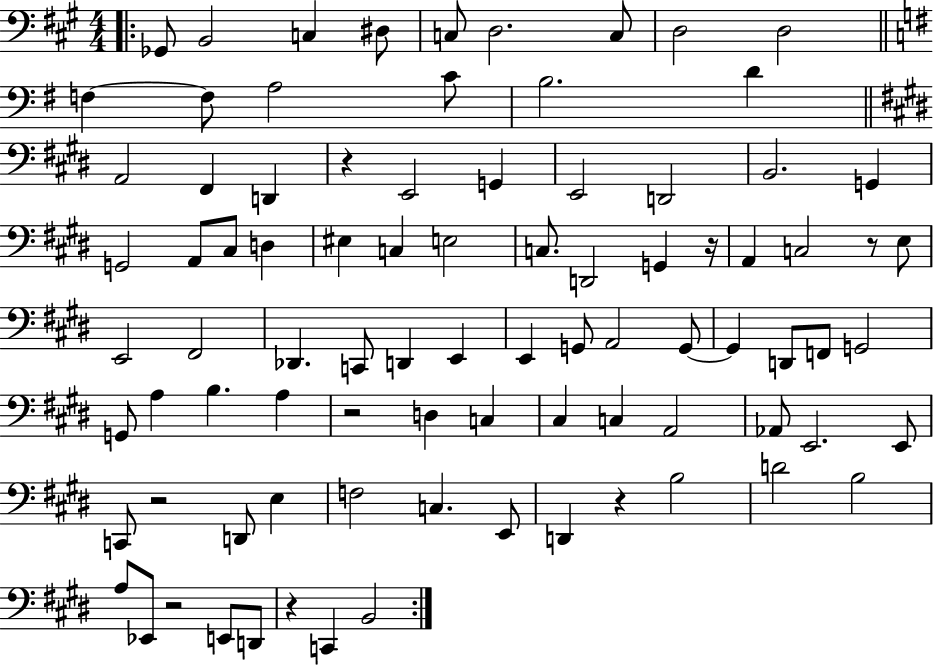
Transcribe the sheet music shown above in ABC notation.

X:1
T:
M:4/4
L:1/8
K:A clef=bass
|: _G,, B,,4 =C,2 ^D, | =C, D,6 =C, | D,4 D,4 ||
K:G clef=bass
=F,2- =F, A,4 C | B,6 D2 ||
K:E clef=bass
A,,4 F,,2 =D,,2 | z2 E,,4 =G,,2 | E,,4 =D,,4 | B,,6 =G,,2 |
=G,,4 A,, C, =D,2 | ^E,2 =C,2 =E,4 | =C,3/2 =D,,4 =G,,2 z/2 | A,,2 =C,4 z E, |
E,,4 F,,4 | _D,,3 =C,, =D,,2 E,,2 | E,,2 =G,, A,,4 =G,,- | =G,,2 =D,, =F,, =G,,4 |
=G,, A,2 B,3 A,2 | z4 =D,2 =C,2 | C,2 =C,2 A,,4 | _A,, E,,6 E,, |
=C,, z4 =D,, E,2 | =F,4 =C,3 E,, | =D,,2 z2 B,4 | =D4 B,4 |
A, _E,, z4 =E,, =D,, | z2 =C,,2 B,,4 :|